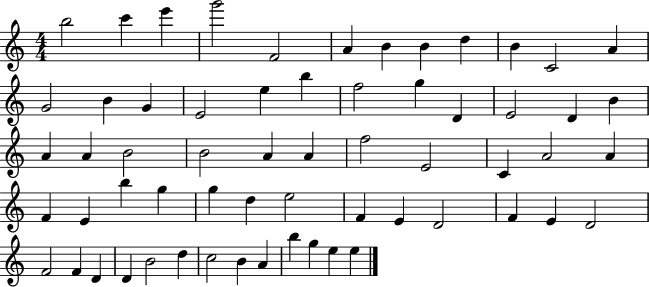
X:1
T:
M:4/4
L:1/8
K:C
b4 c'2 e'2 | g'4 F4 | A2 B2 B2 d2 | B2 C4 A2 |
G4 B2 G2 | E4 e2 b2 | f4 g2 D2 | E4 D2 B2 |
A2 A2 B4 | B4 A2 A2 | f4 E4 | C2 A4 A2 |
F2 E2 b2 g2 | g2 d2 e4 | F2 E2 D4 | F2 E2 D4 |
F4 F2 D2 | D2 B4 d2 | c4 B2 A2 | b2 g2 e2 e2 |]